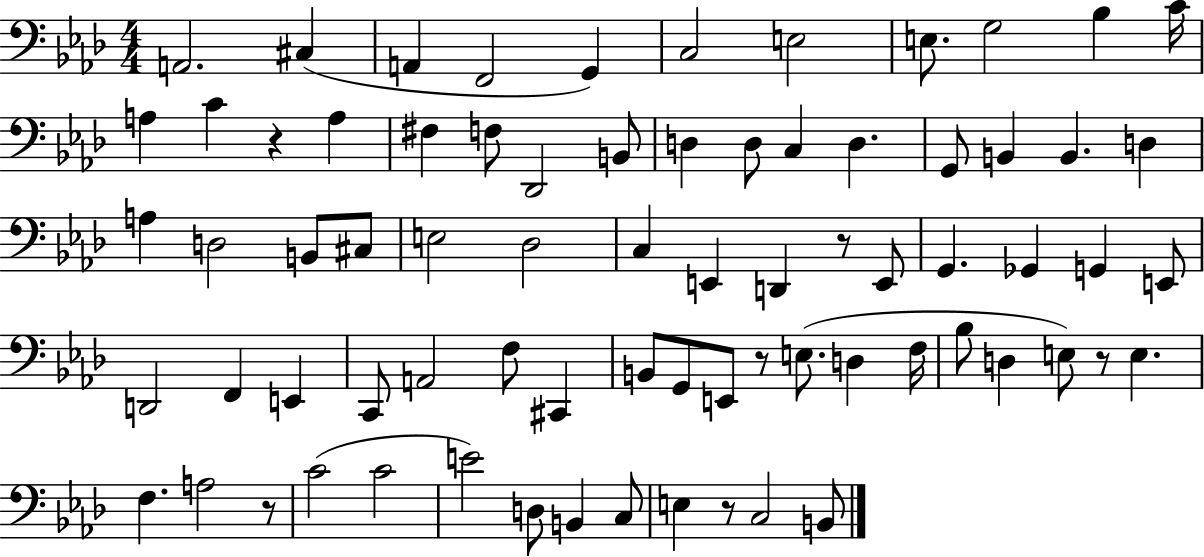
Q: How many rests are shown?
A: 6